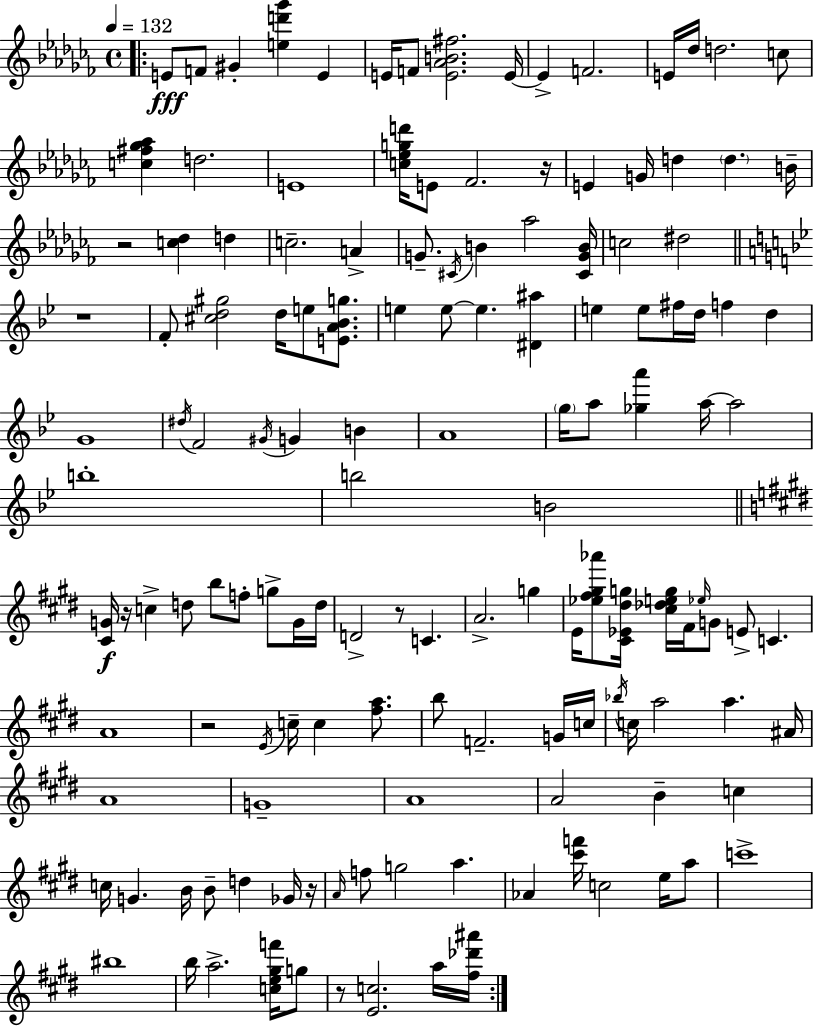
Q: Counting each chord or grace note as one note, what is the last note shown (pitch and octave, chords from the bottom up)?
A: [F#5,Db6,A#6]